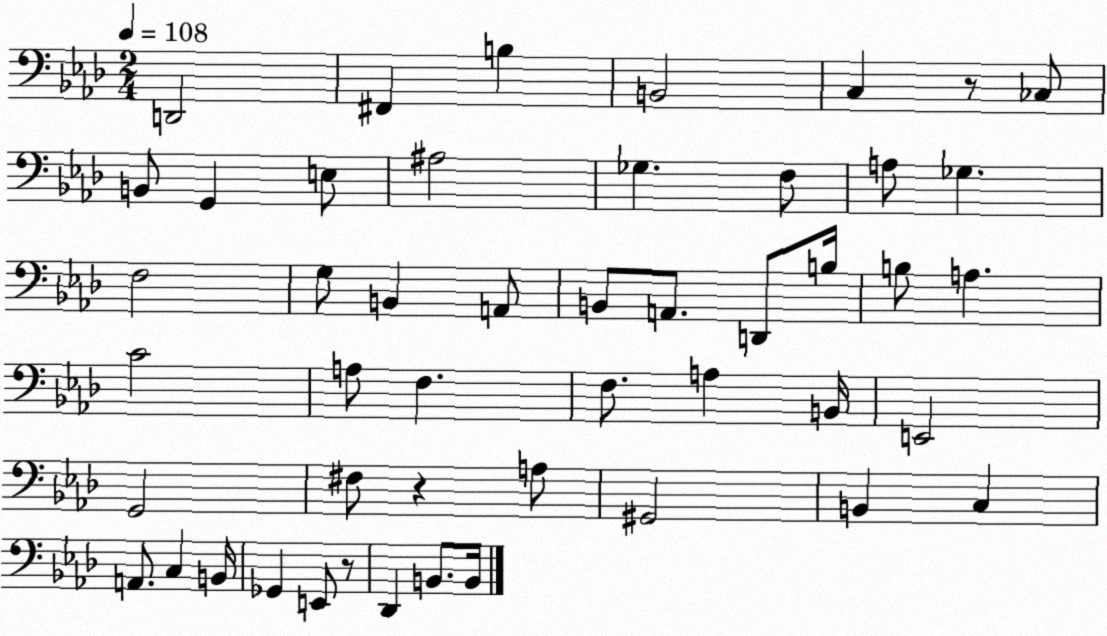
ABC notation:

X:1
T:
M:2/4
L:1/8
Q:1/4=108
K:Ab clef=bass
=D,,4 | ^F,,2 =B,2 | =B,,4 | C,2 z _C, |
=B,, G,,2 =E, | ^A,4 | _G,3 F, | =A, _G,3 |
F,4 | G, =B,,2 =A,, | =B,, =A,,3/2 =D,, =B,/2 | =B, =A,3 |
C4 | =A, F,3 | F,3/2 =A,2 =B,,/2 | =E,,4 |
G,,4 | ^F, z2 =A, | ^G,,4 | =B,,2 C,2 |
=A,,3/2 C,2 =B,,/2 | _G,,2 =E,, z | D,,2 =B,,3/2 =B,,/2 |]